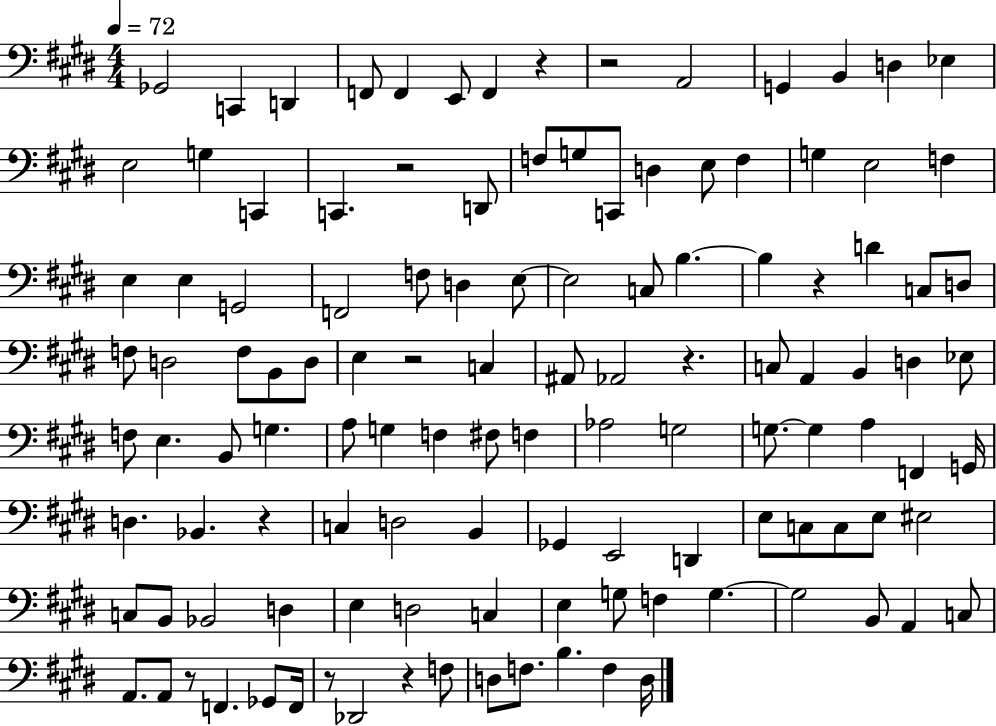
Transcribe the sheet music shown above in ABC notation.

X:1
T:
M:4/4
L:1/8
Q:1/4=72
K:E clef=bass
_G,,4 =C,,2 =D,,2 | =F,, =F,,2 E,, =F,,2 z2 | z4 A,,4 | =G,,2 B,,2 =D,2 _E,2 |
E,4 =G,2 =C,,2 | =C,,3 z4 =D,, | =F, =G, =C,, =D,2 E, =F,2 | =G,2 E,4 =F,2 |
E,2 E,2 =G,,4 | =F,,4 =F, =D,2 E,- | E,4 =C, B,3- | B,2 z2 =D2 =C, =D, |
=F, =D,4 =F, B,, =D, | E,2 z4 =C,2 | ^A,, _A,,4 z3 | =C, A,,2 B,,2 =D,2 _E, |
=F, E,3 B,, =G,3 | A, =G,2 =F,2 ^F, =F,2 | _A,4 =G,4 | =G,3/2- =G,2 A,2 =F,,2 =G,,/2 |
=D,3 _B,,3 z2 | =C,2 =D,4 B,,2 | _G,,2 E,,4 =D,,2 | E, =C, =C, E, ^E,4 |
=C, B,, _B,,4 =D,2 | E,2 =D,4 =C,2 | E,2 =G, =F,2 =G,3- | =G,4 B,, A,,2 =C, |
A,,3/2 A,, z =F,,3 _G,, =F,,/2 | z _D,,4 z2 =F, | =D, =F,3/2 B,3 =F,2 =D,/2 |]